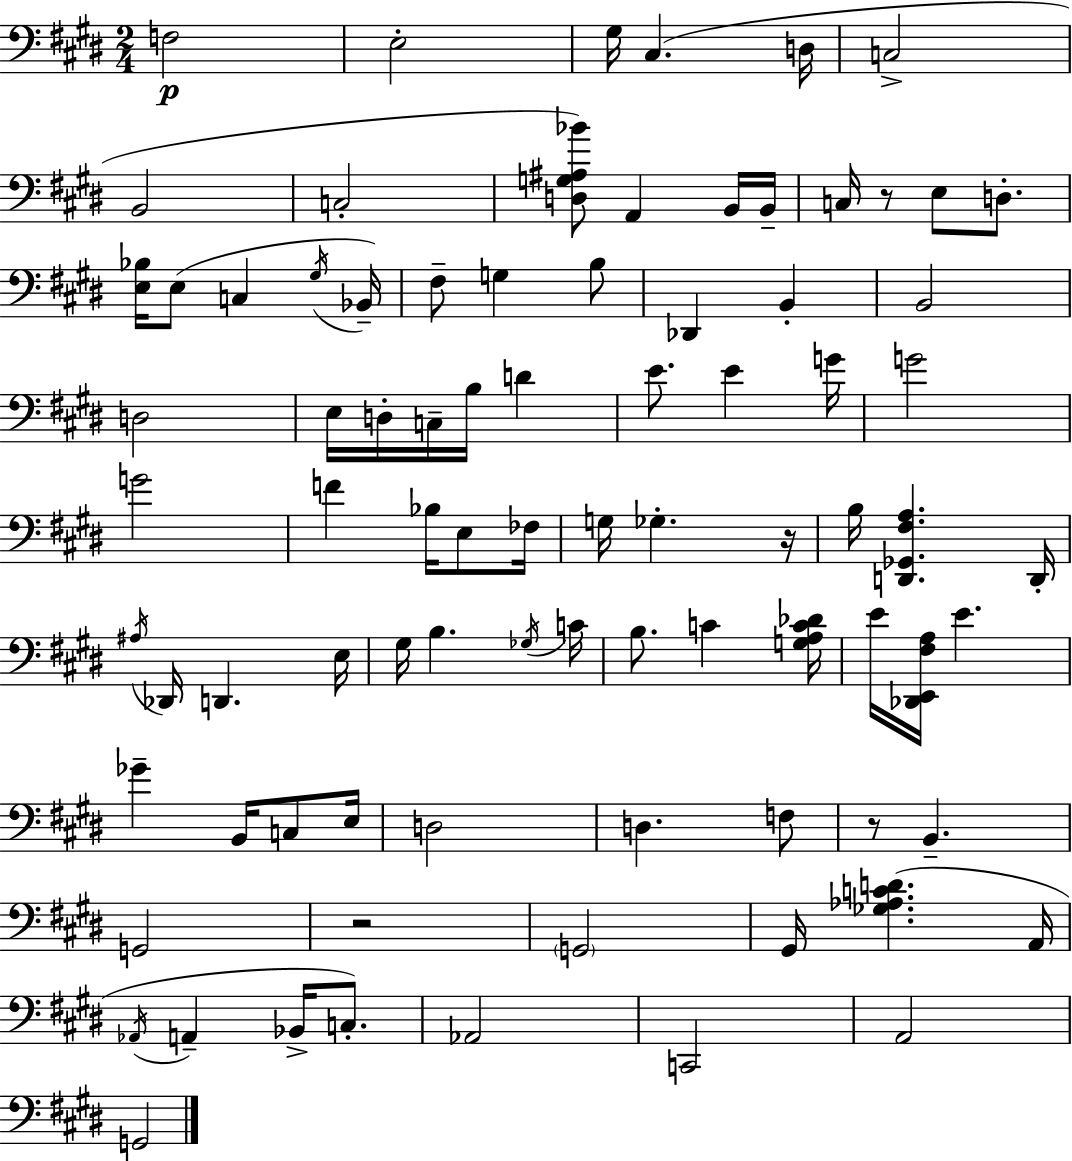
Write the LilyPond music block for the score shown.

{
  \clef bass
  \numericTimeSignature
  \time 2/4
  \key e \major
  f2\p | e2-. | gis16 cis4.( d16 | c2-> | \break b,2 | c2-. | <d g ais bes'>8) a,4 b,16 b,16-- | c16 r8 e8 d8.-. | \break <e bes>16 e8( c4 \acciaccatura { gis16 } bes,16--) | fis8-- g4 b8 | des,4 b,4-. | b,2 | \break d2 | e16 d16-. c16-- b16 d'4 | e'8. e'4 g'16 | g'2 | \break g'2 | f'4 bes16 e8 fes16 | g16 ges4.-. r16 | b16 <d, ges, fis a>4. d,16-. | \break \acciaccatura { ais16 } des,16 d,4. e16 | gis16 b4. \acciaccatura { ges16 } c'16 | b8. c'4 <g a c' des'>16 | e'16 <des, e, fis a>16 e'4. | \break ges'4-- b,16 c8 e16 | d2 | d4. f8 | r8 b,4.-- | \break g,2 | r2 | \parenthesize g,2 | gis,16 <ges aes c' d'>4.( a,16 | \break \acciaccatura { aes,16 } a,4-- bes,16-> c8.-.) | aes,2 | c,2 | a,2 | \break g,2 | \bar "|."
}